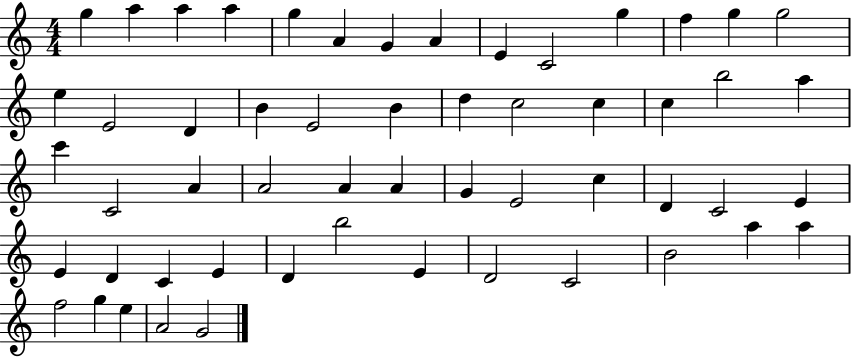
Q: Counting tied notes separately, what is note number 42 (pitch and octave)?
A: E4